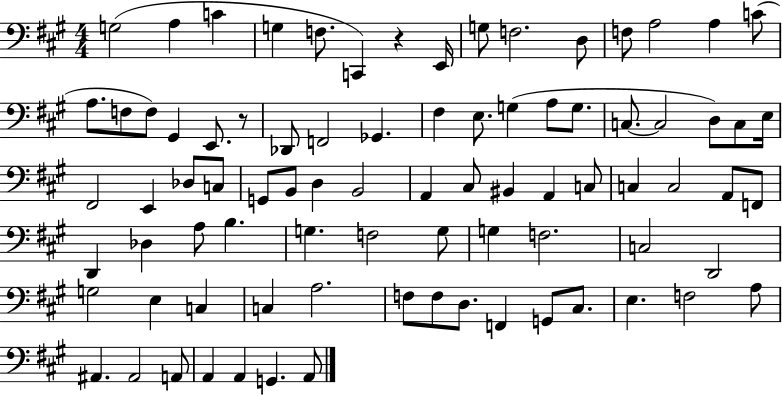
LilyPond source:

{
  \clef bass
  \numericTimeSignature
  \time 4/4
  \key a \major
  g2( a4 c'4 | g4 f8. c,4) r4 e,16 | g8 f2. d8 | f8 a2 a4 c'8( | \break a8. f8 f8) gis,4 e,8. r8 | des,8 f,2 ges,4. | fis4 e8. g4( a8 g8. | c8.~ c2 d8) c8 e16 | \break fis,2 e,4 des8 c8 | g,8 b,8 d4 b,2 | a,4 cis8 bis,4 a,4 c8 | c4 c2 a,8 f,8 | \break d,4 des4 a8 b4. | g4. f2 g8 | g4 f2. | c2 d,2 | \break g2 e4 c4 | c4 a2. | f8 f8 d8. f,4 g,8 cis8. | e4. f2 a8 | \break ais,4. ais,2 a,8 | a,4 a,4 g,4. a,8 | \bar "|."
}